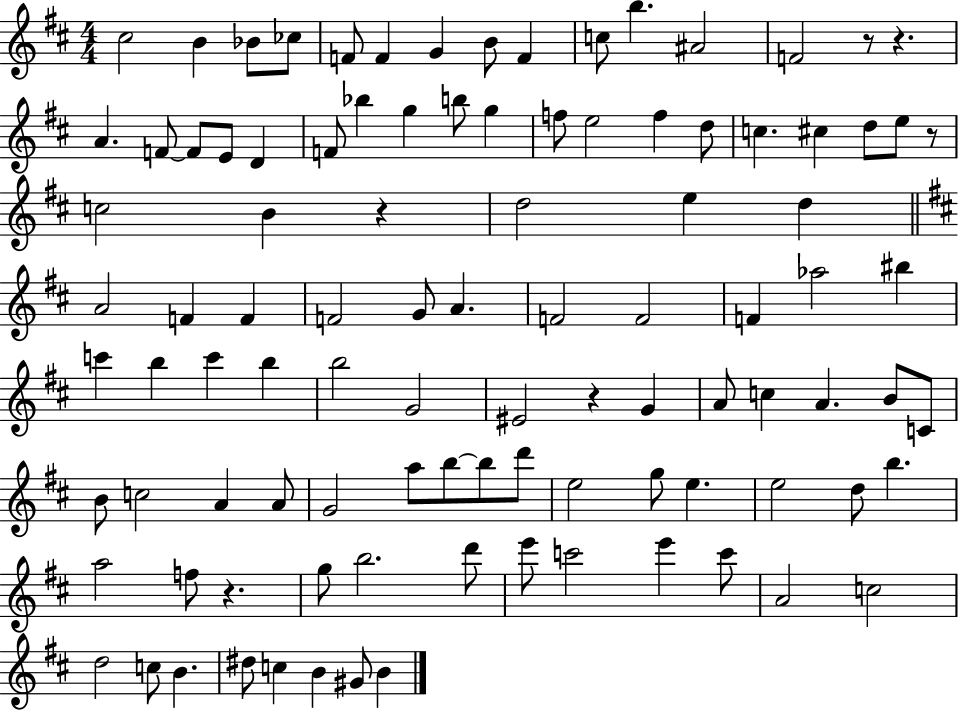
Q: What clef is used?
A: treble